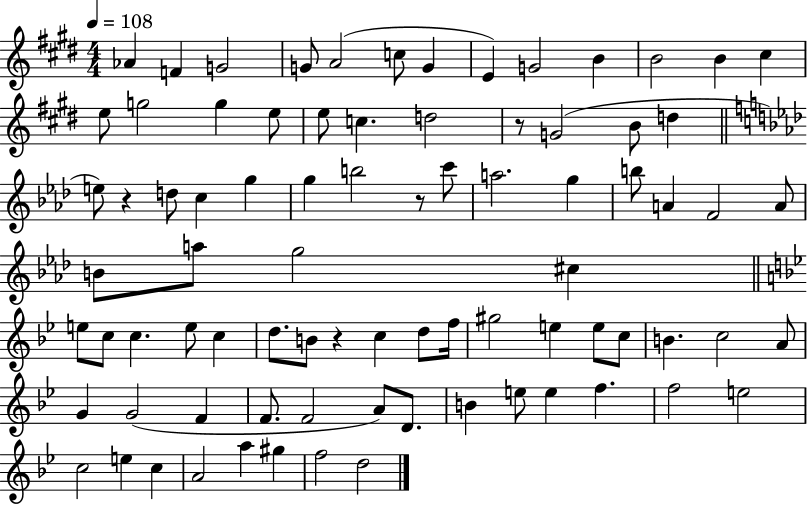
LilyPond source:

{
  \clef treble
  \numericTimeSignature
  \time 4/4
  \key e \major
  \tempo 4 = 108
  aes'4 f'4 g'2 | g'8 a'2( c''8 g'4 | e'4) g'2 b'4 | b'2 b'4 cis''4 | \break e''8 g''2 g''4 e''8 | e''8 c''4. d''2 | r8 g'2( b'8 d''4 | \bar "||" \break \key f \minor e''8) r4 d''8 c''4 g''4 | g''4 b''2 r8 c'''8 | a''2. g''4 | b''8 a'4 f'2 a'8 | \break b'8 a''8 g''2 cis''4 | \bar "||" \break \key bes \major e''8 c''8 c''4. e''8 c''4 | d''8. b'8 r4 c''4 d''8 f''16 | gis''2 e''4 e''8 c''8 | b'4. c''2 a'8 | \break g'4 g'2( f'4 | f'8. f'2 a'8) d'8. | b'4 e''8 e''4 f''4. | f''2 e''2 | \break c''2 e''4 c''4 | a'2 a''4 gis''4 | f''2 d''2 | \bar "|."
}